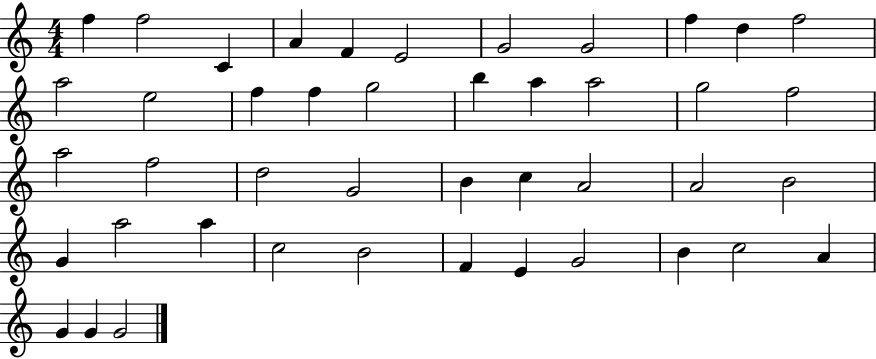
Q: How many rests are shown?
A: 0